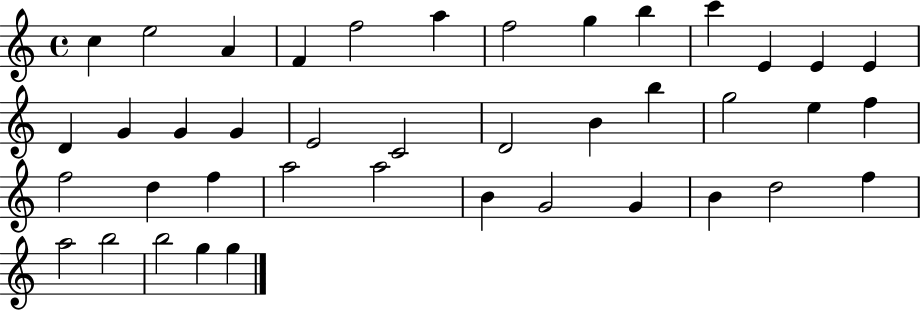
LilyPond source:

{
  \clef treble
  \time 4/4
  \defaultTimeSignature
  \key c \major
  c''4 e''2 a'4 | f'4 f''2 a''4 | f''2 g''4 b''4 | c'''4 e'4 e'4 e'4 | \break d'4 g'4 g'4 g'4 | e'2 c'2 | d'2 b'4 b''4 | g''2 e''4 f''4 | \break f''2 d''4 f''4 | a''2 a''2 | b'4 g'2 g'4 | b'4 d''2 f''4 | \break a''2 b''2 | b''2 g''4 g''4 | \bar "|."
}